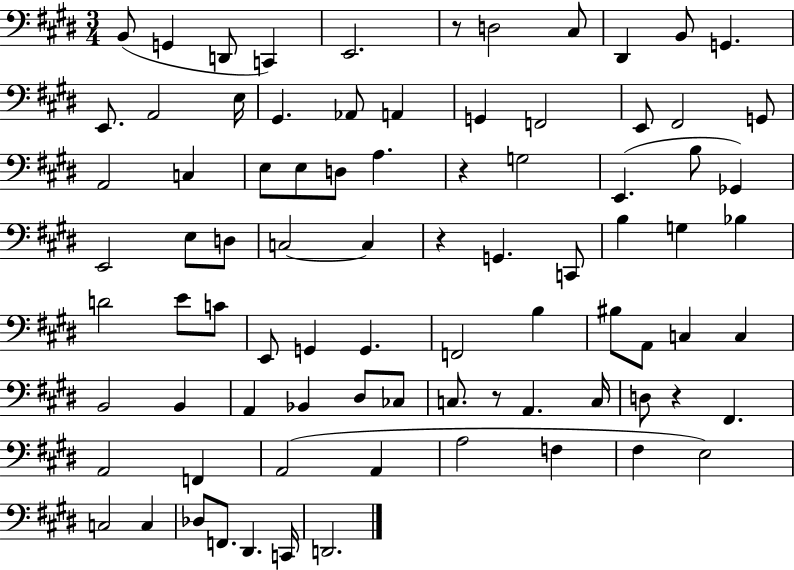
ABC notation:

X:1
T:
M:3/4
L:1/8
K:E clef=bass
(B,, =G,,2 =D,, =C,,2) | E,,6 | z =D,4 C, | D,,2 B,, =G,,3 |
E,,3/2 A,,4 E,/2 | G,,3 _A,, =A,,2 | =G,,2 =F,,4 | E,, F,,4 =G,, |
A,,4 =C,2 | E, E, =D, A,3 | z2 =G,4 | (E,,3 B, _G,,2) |
E,,4 E, =D, | =C,4- =C,2 | z2 =G,,3 =C,, | B,2 =G,2 _B,2 |
=D4 E =C | E,, =G,,2 =G,,3 | =F,,4 B,2 | ^B, A,, =C,2 =C,2 |
B,,4 B,,2 | A,,2 _B,,2 D, _C, | =C,3/2 z A,,3 =C,/2 | =D, z2 F,,3 |
A,,4 =F,,2 | (A,,4 A,,2 | A,4 =F,2 | F,2 E,4) |
=C,4 =C,2 | _D, =F,,3/2 ^D,,3 =C,,/2 | =D,,6 |]